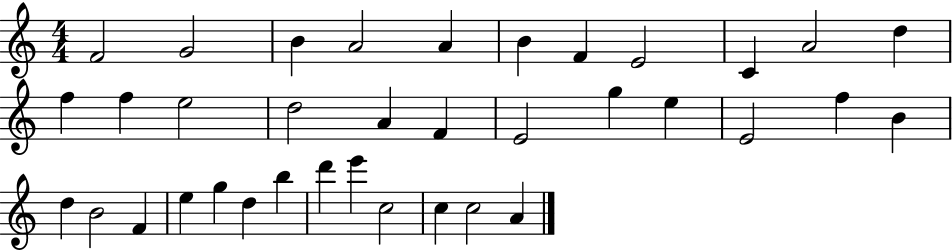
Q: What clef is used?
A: treble